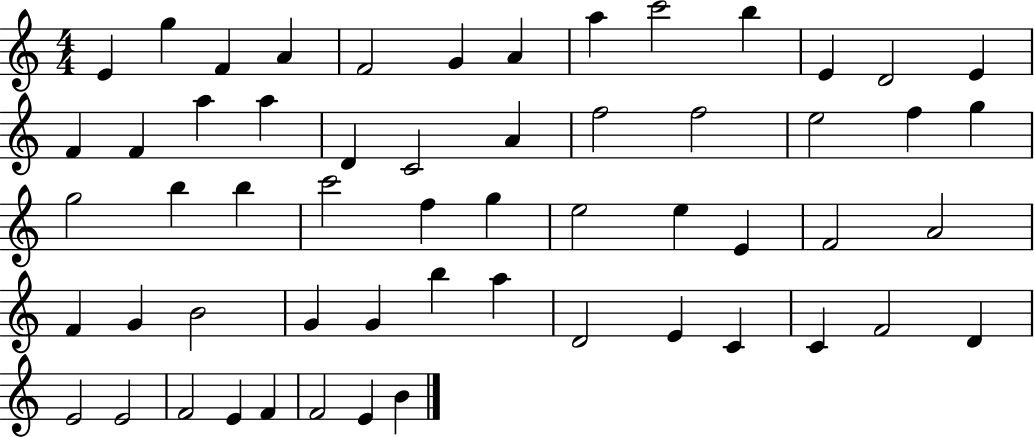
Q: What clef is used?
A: treble